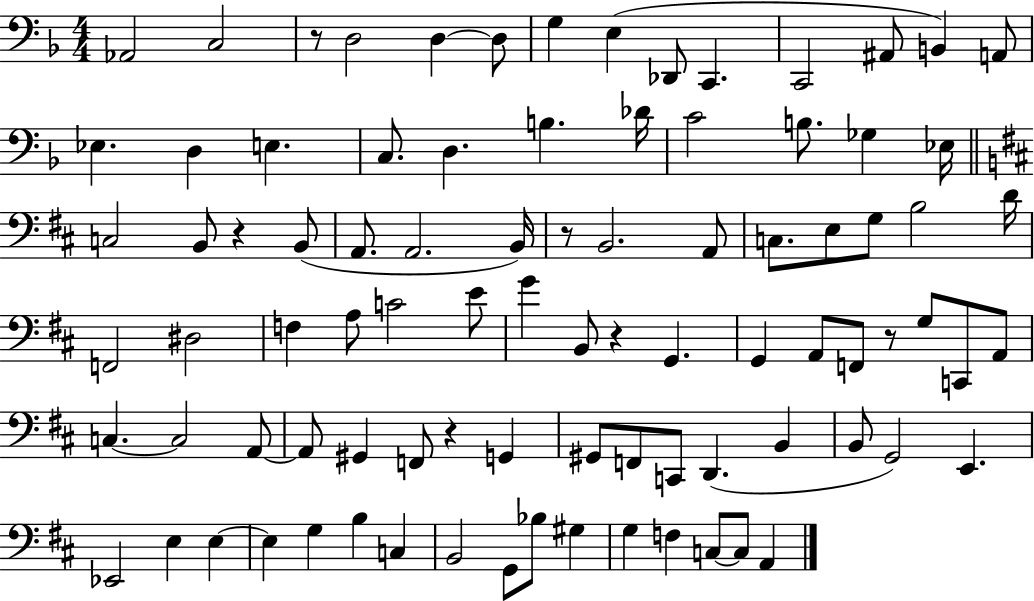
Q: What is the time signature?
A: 4/4